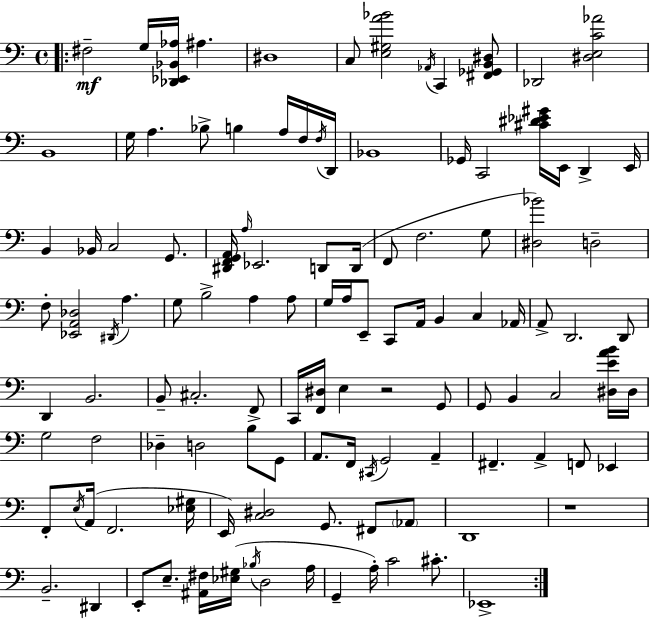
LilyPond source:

{
  \clef bass
  \time 4/4
  \defaultTimeSignature
  \key a \minor
  \repeat volta 2 { \bar ".|:" fis2--\mf g16 <des, ees, bes, aes>16 ais4. | dis1 | c8 <e gis a' bes'>2 \acciaccatura { aes,16 } c,4 <fis, ges, b, dis>8 | des,2 <dis e c' aes'>2 | \break b,1 | g16 a4. bes8-> b4 a16 f16 \acciaccatura { f16 } d,16 | bes,1 | ges,16 c,2 <cis' dis' ees' gis'>16 e,16 d,4-> e,16 | \break b,4 bes,16 c2 g,8. | <dis, f, g, a,>16 \grace { a16 } ees,2. d,8 d,16( | f,8 f2. g8 | <dis bes'>2) d2-- | \break f8-. <ees, a, des>2 \acciaccatura { dis,16 } a4. | g8 b2-> a4 a8 | g16 a16 e,8-- c,8 a,16 b,4 c4 aes,16 | a,8-> d,2. d,8 | \break d,4 b,2. | b,8-- cis2.-. f,8-> | c,16 <f, dis>16 e4 r2 g,8 | g,8 b,4 c2 <dis e' a' b'>16 dis16 | \break g2 f2 | des4-- d2 b8 g,8 | a,8. f,16 \acciaccatura { cis,16 } g,2 a,4-- | fis,4.-- a,4-> f,8 ees,4 | \break f,8-. \acciaccatura { e16 }( a,16 f,2. <ees gis>16 | e,16) <c dis>2 g,8. fis,8 \parenthesize aes,8 | d,1 | r1 | \break b,2.-- dis,4 | e,8-. e8.-- <ais, fis>16 <ees gis>16( \acciaccatura { bes16 } d2 a16 | g,4-- a16-.) c'2 cis'8.-. | ees,1-> | \break }
}